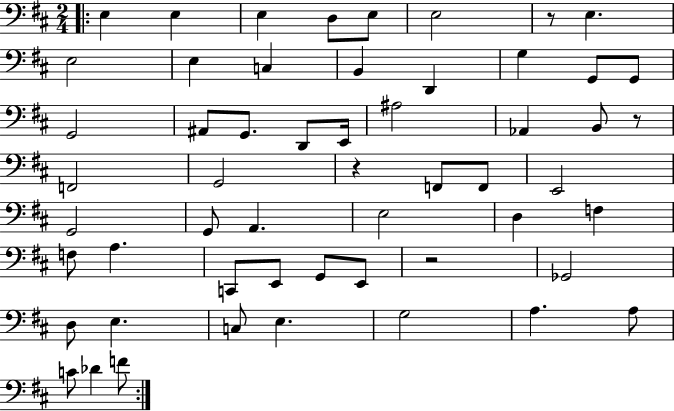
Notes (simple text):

E3/q E3/q E3/q D3/e E3/e E3/h R/e E3/q. E3/h E3/q C3/q B2/q D2/q G3/q G2/e G2/e G2/h A#2/e G2/e. D2/e E2/s A#3/h Ab2/q B2/e R/e F2/h G2/h R/q F2/e F2/e E2/h G2/h G2/e A2/q. E3/h D3/q F3/q F3/e A3/q. C2/e E2/e G2/e E2/e R/h Gb2/h D3/e E3/q. C3/e E3/q. G3/h A3/q. A3/e C4/e Db4/q F4/e